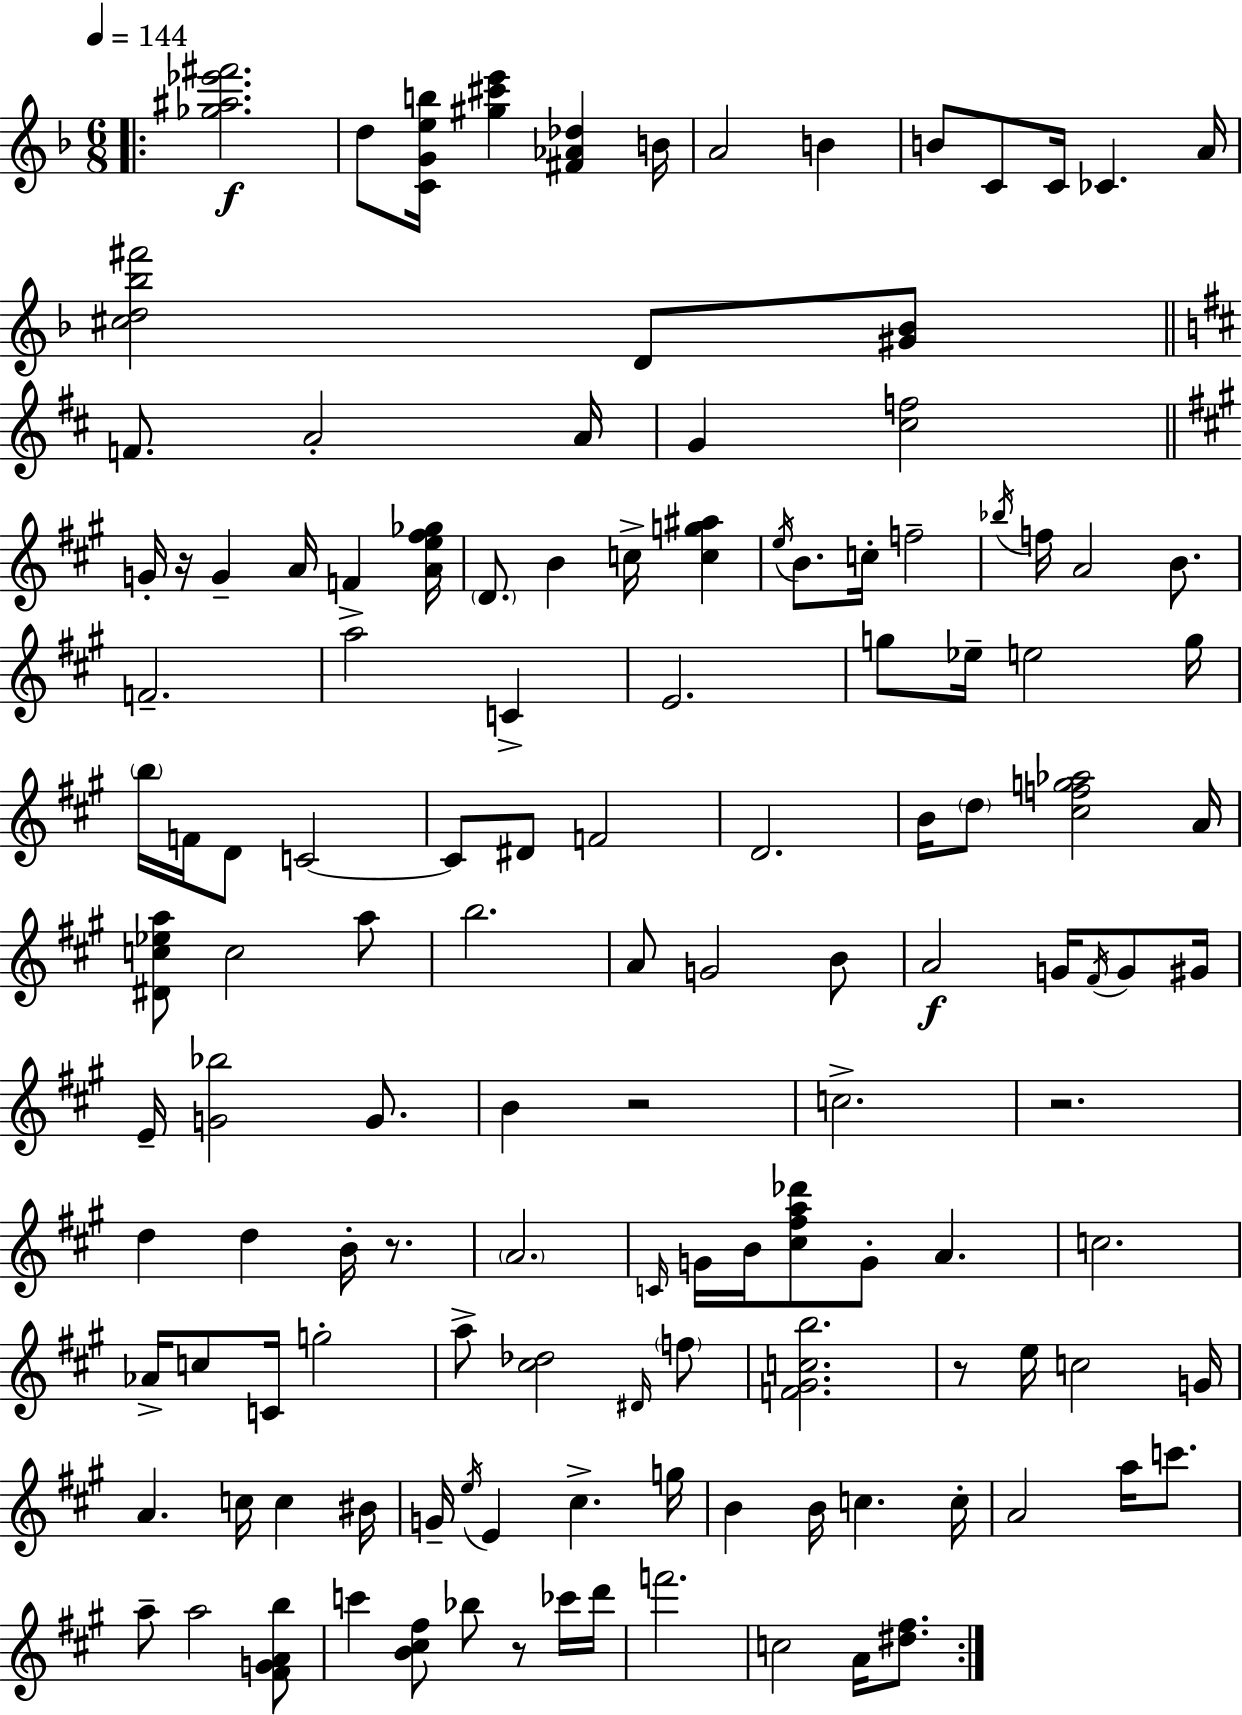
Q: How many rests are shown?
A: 6